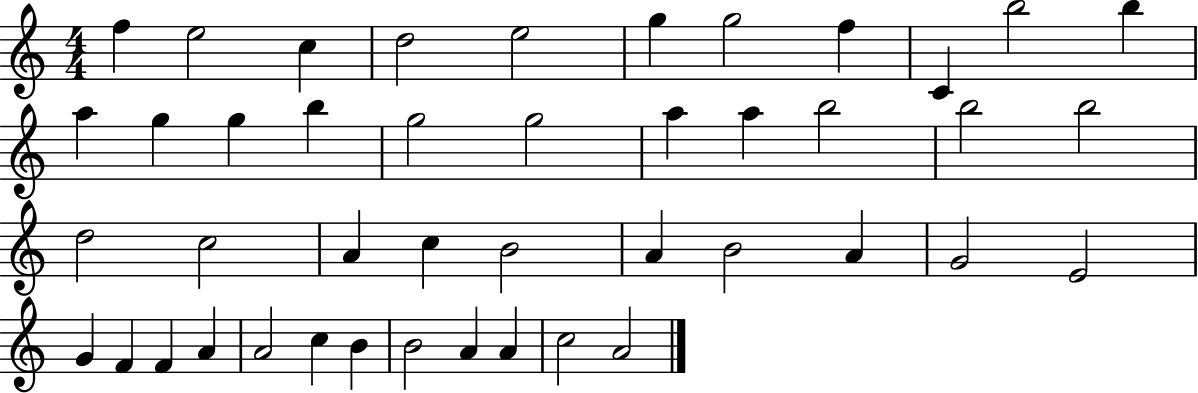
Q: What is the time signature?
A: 4/4